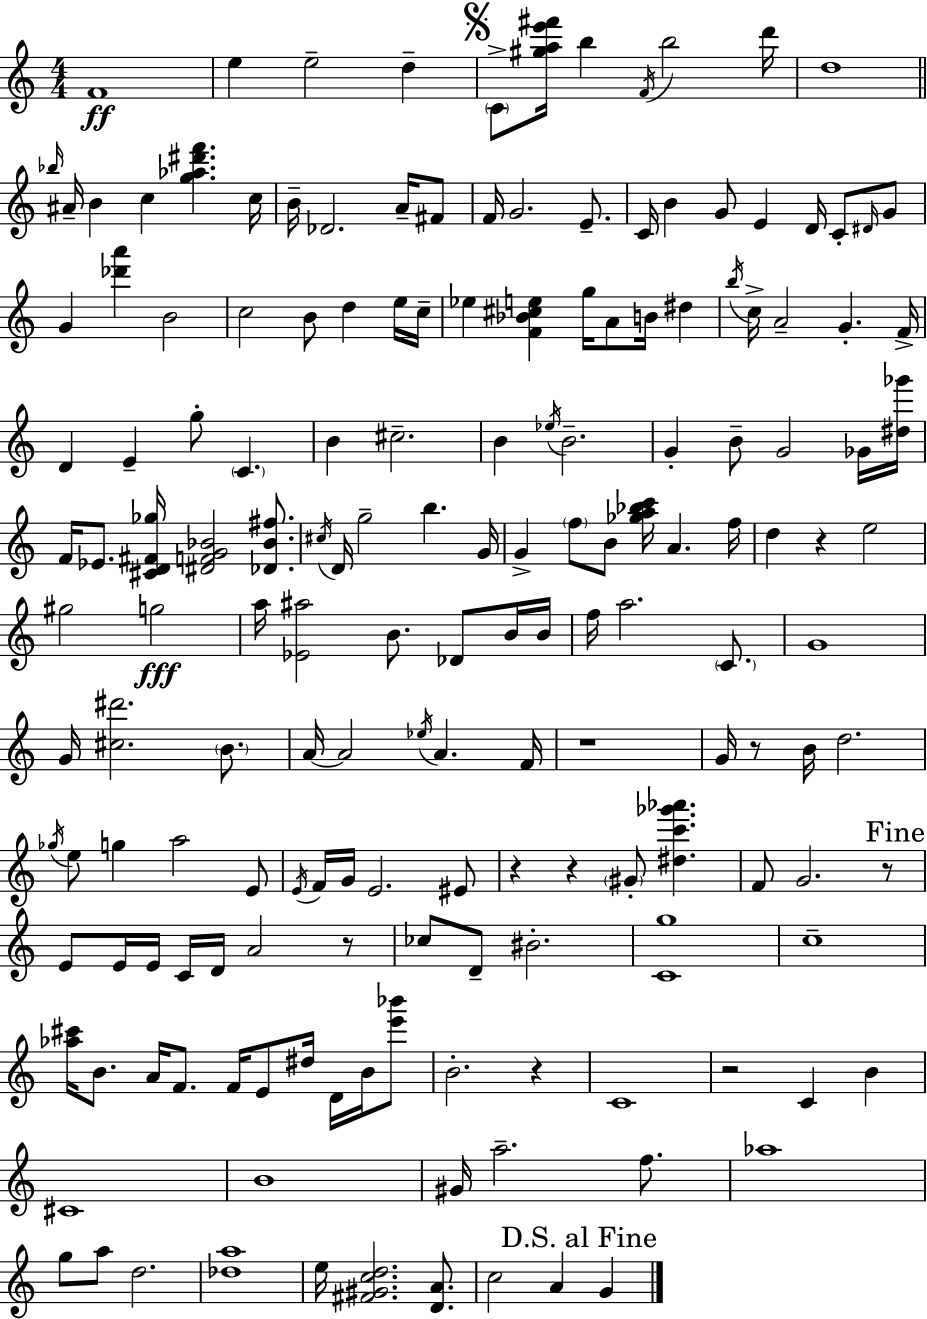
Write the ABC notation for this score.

X:1
T:
M:4/4
L:1/8
K:Am
!ff!F8 | e2 !tenuto!e4 !tenuto!d2 !segno!| !accent!C [^gae'^f']/2 b2 {/=F/2} b4 d'/2 | d8 ||
K:Am
{_b/2} !tenuto!^A/2 =B2 c2 [g_a^d'f']3 c/2 | !tenuto!B/2 _D6 !tenuto!A/2 ^F | F/2 G6 !tenuto!E3/2 | C/2 B2 G E2 D/2 .C {^D/2} G |
G2 [_d'a']2 B4 | c4 B d2 e/2 !tenuto!c/2 | _e2 [F_B^c=e]2 g/2 A =B/2 ^d2 | {/b/2} !accent!c/2 !tenuto!A4 .G3 !accent!F/2 |
D2 !tenuto!E2 .g C3 | B2 !tenuto!^c6 | B2 {/_e/2} !tenuto!B6 | .G2 !tenuto!B G4 _G/2 [^d_g']/2 |
F/2 _E3/2 [^CD^F_g]/2 [^D=F=G_B]4 [_D_B^f]3/2 | {/^c/2} D/2 !tenuto!g4 b3 G/2 | !accent!G2 f B [_ga_bc']/2 A3 f/2 | d2 z2 e4 |
^g4 !fff!=g4 | a/2 [_E^a]4 B3/2 _D B/2 B/2 | f/2 a6 C3/2 | G8 |
G/2 [^c^d']6 B3/2 | A/2- A4 {/_e/2} A3 F/2 | z8 | G/2 z B/2 d6 |
{/_g/2} e =g2 a4 E | {/E/2} F/2 G/2 E6 ^E | z2 z2 .^G [^dc'_g'_a']3 | F G6 z "^Fine"|
E E/2 E/2 C/2 D/2 A4 z | _c !tenuto!D .^B6 | [Cg]8 | !tenuto!c8 |
[_a^c']/2 B3/2 =A/2 F3/2 F/2 E ^d/2 =D/2 B/2 [e'_b'] | .B6 z2 | C8 | z4 C2 B2 |
^C8 | B8 | ^G/2 !tenuto!a6 f3/2 | _a8 |
g a d6 | [_da]8 | e/2 [^F^Gcd]6 [DA]3/2 | c4 A2 G2 "^D.S. al Fine"|]